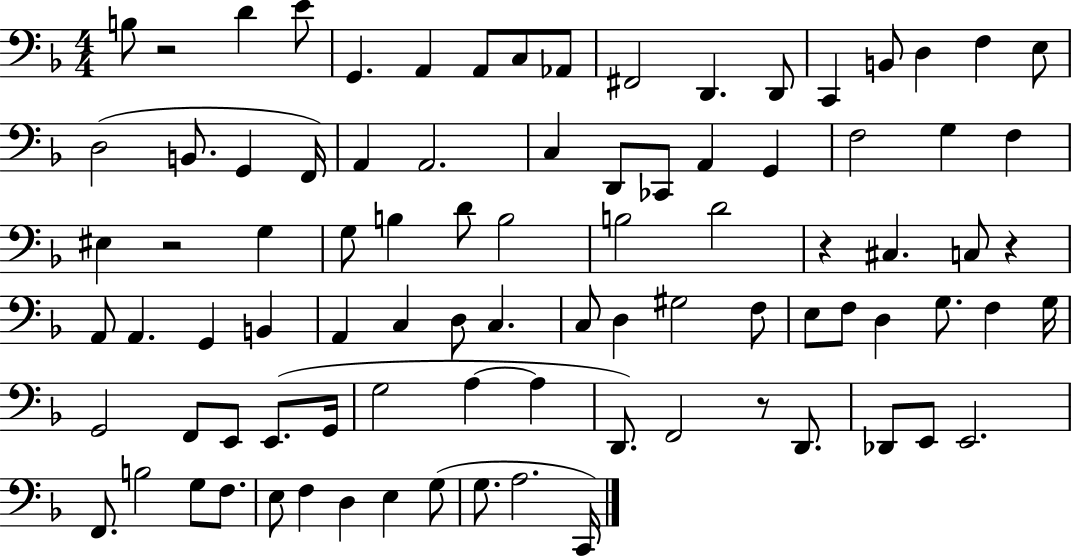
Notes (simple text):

B3/e R/h D4/q E4/e G2/q. A2/q A2/e C3/e Ab2/e F#2/h D2/q. D2/e C2/q B2/e D3/q F3/q E3/e D3/h B2/e. G2/q F2/s A2/q A2/h. C3/q D2/e Cb2/e A2/q G2/q F3/h G3/q F3/q E#3/q R/h G3/q G3/e B3/q D4/e B3/h B3/h D4/h R/q C#3/q. C3/e R/q A2/e A2/q. G2/q B2/q A2/q C3/q D3/e C3/q. C3/e D3/q G#3/h F3/e E3/e F3/e D3/q G3/e. F3/q G3/s G2/h F2/e E2/e E2/e. G2/s G3/h A3/q A3/q D2/e. F2/h R/e D2/e. Db2/e E2/e E2/h. F2/e. B3/h G3/e F3/e. E3/e F3/q D3/q E3/q G3/e G3/e. A3/h. C2/s